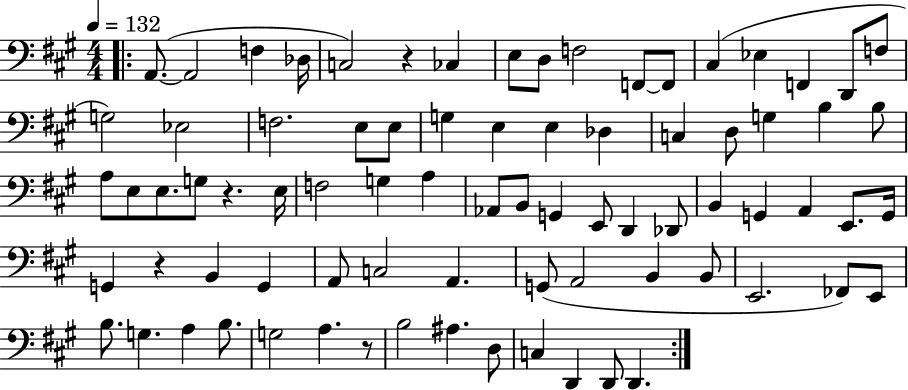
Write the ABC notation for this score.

X:1
T:
M:4/4
L:1/8
Q:1/4=132
K:A clef=bass
|: (A,,3/2- A,,4 =F,2 _D,/2 | =C,4) z2 _C,2 | E, D, =F,4 =F,,- =F,, | (C,2 _E,2 =F,,2 D,, =F, |
=G,4) _E,4 | =F,6 E, E, | =G,2 E,2 E,2 _D,2 | =C,2 D, =G,2 B,2 B, |
A, E, E,3/2 =G, z3 E,/2 | =F,4 =G,2 A,2 | _A,, B,, =G,,2 E,, D,,2 _D,, | B,,2 =G,,2 A,,2 E,,3/2 =G,,/2 |
=G,,2 z2 B,,2 =G,,2 | A,, =C,4 A,,3 | (=G,, A,,4 B,,2 B,, | E,,6 _F,,) E,, |
B,3/2 =G,3 A,2 B,3/2 | =G,4 A,3 z | B,4 ^A,3 D, | =C,2 D,,2 D,, D,,3 :|